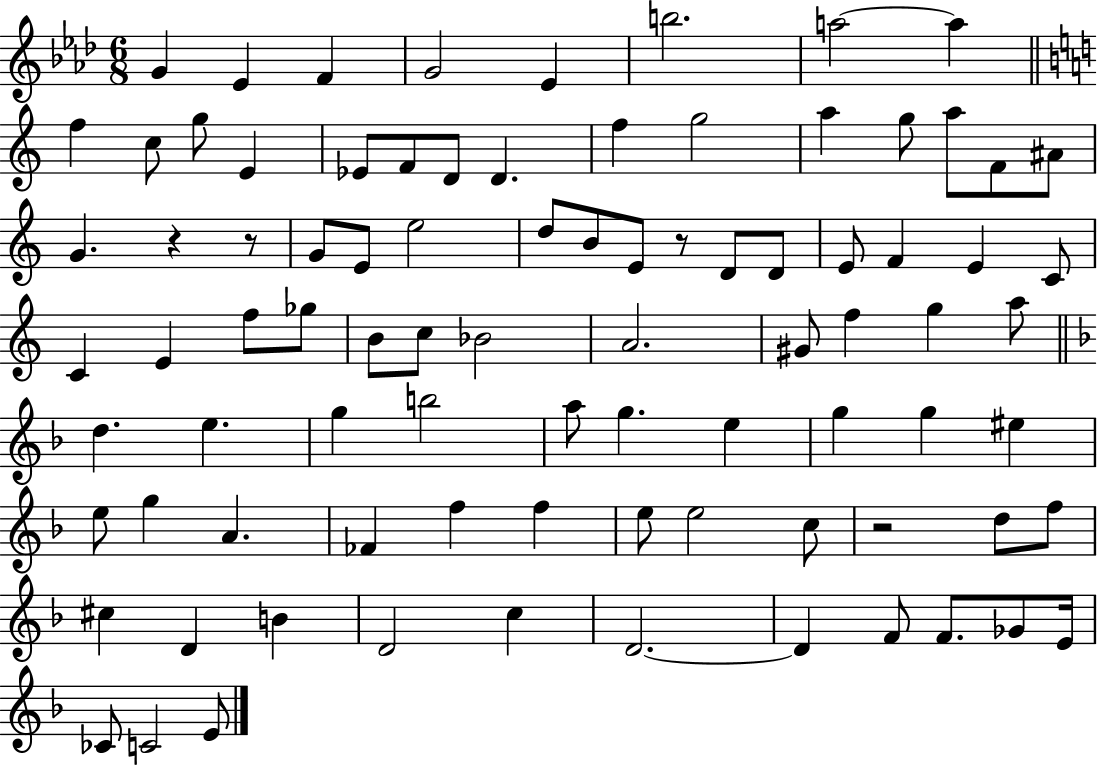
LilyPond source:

{
  \clef treble
  \numericTimeSignature
  \time 6/8
  \key aes \major
  g'4 ees'4 f'4 | g'2 ees'4 | b''2. | a''2~ a''4 | \break \bar "||" \break \key c \major f''4 c''8 g''8 e'4 | ees'8 f'8 d'8 d'4. | f''4 g''2 | a''4 g''8 a''8 f'8 ais'8 | \break g'4. r4 r8 | g'8 e'8 e''2 | d''8 b'8 e'8 r8 d'8 d'8 | e'8 f'4 e'4 c'8 | \break c'4 e'4 f''8 ges''8 | b'8 c''8 bes'2 | a'2. | gis'8 f''4 g''4 a''8 | \break \bar "||" \break \key f \major d''4. e''4. | g''4 b''2 | a''8 g''4. e''4 | g''4 g''4 eis''4 | \break e''8 g''4 a'4. | fes'4 f''4 f''4 | e''8 e''2 c''8 | r2 d''8 f''8 | \break cis''4 d'4 b'4 | d'2 c''4 | d'2.~ | d'4 f'8 f'8. ges'8 e'16 | \break ces'8 c'2 e'8 | \bar "|."
}